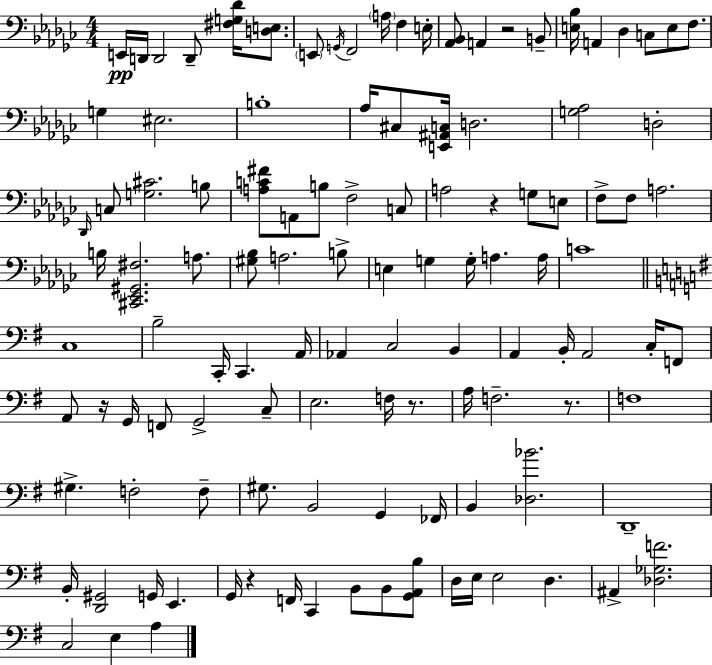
E2/s D2/s D2/h D2/e [F#3,G3,Db4]/s [D3,E3]/e. E2/e {G2/s} F2/h A3/s F3/q E3/s [Ab2,Bb2]/e A2/q R/h B2/e [E3,Bb3]/s A2/q Db3/q C3/e E3/e F3/e. G3/q E#3/h. B3/w Ab3/s C#3/e [E2,A#2,C3]/s D3/h. [G3,Ab3]/h D3/h {Db2/s} C3/e [G3,C#4]/h. B3/e [A3,C4,F#4]/e A2/e B3/e F3/h C3/e A3/h R/q G3/e E3/e F3/e F3/e A3/h. B3/s [C#2,Eb2,G#2,F#3]/h. A3/e. [G#3,Bb3]/e A3/h. B3/e E3/q G3/q G3/s A3/q. A3/s C4/w C3/w B3/h C2/s C2/q. A2/s Ab2/q C3/h B2/q A2/q B2/s A2/h C3/s F2/e A2/e R/s G2/s F2/e G2/h C3/e E3/h. F3/s R/e. A3/s F3/h. R/e. F3/w G#3/q. F3/h F3/e G#3/e. B2/h G2/q Fb2/s B2/q [Db3,Bb4]/h. D2/w B2/s [D2,G#2]/h G2/s E2/q. G2/s R/q F2/s C2/q B2/e B2/e [G2,A2,B3]/e D3/s E3/s E3/h D3/q. A#2/q [Db3,Gb3,F4]/h. C3/h E3/q A3/q